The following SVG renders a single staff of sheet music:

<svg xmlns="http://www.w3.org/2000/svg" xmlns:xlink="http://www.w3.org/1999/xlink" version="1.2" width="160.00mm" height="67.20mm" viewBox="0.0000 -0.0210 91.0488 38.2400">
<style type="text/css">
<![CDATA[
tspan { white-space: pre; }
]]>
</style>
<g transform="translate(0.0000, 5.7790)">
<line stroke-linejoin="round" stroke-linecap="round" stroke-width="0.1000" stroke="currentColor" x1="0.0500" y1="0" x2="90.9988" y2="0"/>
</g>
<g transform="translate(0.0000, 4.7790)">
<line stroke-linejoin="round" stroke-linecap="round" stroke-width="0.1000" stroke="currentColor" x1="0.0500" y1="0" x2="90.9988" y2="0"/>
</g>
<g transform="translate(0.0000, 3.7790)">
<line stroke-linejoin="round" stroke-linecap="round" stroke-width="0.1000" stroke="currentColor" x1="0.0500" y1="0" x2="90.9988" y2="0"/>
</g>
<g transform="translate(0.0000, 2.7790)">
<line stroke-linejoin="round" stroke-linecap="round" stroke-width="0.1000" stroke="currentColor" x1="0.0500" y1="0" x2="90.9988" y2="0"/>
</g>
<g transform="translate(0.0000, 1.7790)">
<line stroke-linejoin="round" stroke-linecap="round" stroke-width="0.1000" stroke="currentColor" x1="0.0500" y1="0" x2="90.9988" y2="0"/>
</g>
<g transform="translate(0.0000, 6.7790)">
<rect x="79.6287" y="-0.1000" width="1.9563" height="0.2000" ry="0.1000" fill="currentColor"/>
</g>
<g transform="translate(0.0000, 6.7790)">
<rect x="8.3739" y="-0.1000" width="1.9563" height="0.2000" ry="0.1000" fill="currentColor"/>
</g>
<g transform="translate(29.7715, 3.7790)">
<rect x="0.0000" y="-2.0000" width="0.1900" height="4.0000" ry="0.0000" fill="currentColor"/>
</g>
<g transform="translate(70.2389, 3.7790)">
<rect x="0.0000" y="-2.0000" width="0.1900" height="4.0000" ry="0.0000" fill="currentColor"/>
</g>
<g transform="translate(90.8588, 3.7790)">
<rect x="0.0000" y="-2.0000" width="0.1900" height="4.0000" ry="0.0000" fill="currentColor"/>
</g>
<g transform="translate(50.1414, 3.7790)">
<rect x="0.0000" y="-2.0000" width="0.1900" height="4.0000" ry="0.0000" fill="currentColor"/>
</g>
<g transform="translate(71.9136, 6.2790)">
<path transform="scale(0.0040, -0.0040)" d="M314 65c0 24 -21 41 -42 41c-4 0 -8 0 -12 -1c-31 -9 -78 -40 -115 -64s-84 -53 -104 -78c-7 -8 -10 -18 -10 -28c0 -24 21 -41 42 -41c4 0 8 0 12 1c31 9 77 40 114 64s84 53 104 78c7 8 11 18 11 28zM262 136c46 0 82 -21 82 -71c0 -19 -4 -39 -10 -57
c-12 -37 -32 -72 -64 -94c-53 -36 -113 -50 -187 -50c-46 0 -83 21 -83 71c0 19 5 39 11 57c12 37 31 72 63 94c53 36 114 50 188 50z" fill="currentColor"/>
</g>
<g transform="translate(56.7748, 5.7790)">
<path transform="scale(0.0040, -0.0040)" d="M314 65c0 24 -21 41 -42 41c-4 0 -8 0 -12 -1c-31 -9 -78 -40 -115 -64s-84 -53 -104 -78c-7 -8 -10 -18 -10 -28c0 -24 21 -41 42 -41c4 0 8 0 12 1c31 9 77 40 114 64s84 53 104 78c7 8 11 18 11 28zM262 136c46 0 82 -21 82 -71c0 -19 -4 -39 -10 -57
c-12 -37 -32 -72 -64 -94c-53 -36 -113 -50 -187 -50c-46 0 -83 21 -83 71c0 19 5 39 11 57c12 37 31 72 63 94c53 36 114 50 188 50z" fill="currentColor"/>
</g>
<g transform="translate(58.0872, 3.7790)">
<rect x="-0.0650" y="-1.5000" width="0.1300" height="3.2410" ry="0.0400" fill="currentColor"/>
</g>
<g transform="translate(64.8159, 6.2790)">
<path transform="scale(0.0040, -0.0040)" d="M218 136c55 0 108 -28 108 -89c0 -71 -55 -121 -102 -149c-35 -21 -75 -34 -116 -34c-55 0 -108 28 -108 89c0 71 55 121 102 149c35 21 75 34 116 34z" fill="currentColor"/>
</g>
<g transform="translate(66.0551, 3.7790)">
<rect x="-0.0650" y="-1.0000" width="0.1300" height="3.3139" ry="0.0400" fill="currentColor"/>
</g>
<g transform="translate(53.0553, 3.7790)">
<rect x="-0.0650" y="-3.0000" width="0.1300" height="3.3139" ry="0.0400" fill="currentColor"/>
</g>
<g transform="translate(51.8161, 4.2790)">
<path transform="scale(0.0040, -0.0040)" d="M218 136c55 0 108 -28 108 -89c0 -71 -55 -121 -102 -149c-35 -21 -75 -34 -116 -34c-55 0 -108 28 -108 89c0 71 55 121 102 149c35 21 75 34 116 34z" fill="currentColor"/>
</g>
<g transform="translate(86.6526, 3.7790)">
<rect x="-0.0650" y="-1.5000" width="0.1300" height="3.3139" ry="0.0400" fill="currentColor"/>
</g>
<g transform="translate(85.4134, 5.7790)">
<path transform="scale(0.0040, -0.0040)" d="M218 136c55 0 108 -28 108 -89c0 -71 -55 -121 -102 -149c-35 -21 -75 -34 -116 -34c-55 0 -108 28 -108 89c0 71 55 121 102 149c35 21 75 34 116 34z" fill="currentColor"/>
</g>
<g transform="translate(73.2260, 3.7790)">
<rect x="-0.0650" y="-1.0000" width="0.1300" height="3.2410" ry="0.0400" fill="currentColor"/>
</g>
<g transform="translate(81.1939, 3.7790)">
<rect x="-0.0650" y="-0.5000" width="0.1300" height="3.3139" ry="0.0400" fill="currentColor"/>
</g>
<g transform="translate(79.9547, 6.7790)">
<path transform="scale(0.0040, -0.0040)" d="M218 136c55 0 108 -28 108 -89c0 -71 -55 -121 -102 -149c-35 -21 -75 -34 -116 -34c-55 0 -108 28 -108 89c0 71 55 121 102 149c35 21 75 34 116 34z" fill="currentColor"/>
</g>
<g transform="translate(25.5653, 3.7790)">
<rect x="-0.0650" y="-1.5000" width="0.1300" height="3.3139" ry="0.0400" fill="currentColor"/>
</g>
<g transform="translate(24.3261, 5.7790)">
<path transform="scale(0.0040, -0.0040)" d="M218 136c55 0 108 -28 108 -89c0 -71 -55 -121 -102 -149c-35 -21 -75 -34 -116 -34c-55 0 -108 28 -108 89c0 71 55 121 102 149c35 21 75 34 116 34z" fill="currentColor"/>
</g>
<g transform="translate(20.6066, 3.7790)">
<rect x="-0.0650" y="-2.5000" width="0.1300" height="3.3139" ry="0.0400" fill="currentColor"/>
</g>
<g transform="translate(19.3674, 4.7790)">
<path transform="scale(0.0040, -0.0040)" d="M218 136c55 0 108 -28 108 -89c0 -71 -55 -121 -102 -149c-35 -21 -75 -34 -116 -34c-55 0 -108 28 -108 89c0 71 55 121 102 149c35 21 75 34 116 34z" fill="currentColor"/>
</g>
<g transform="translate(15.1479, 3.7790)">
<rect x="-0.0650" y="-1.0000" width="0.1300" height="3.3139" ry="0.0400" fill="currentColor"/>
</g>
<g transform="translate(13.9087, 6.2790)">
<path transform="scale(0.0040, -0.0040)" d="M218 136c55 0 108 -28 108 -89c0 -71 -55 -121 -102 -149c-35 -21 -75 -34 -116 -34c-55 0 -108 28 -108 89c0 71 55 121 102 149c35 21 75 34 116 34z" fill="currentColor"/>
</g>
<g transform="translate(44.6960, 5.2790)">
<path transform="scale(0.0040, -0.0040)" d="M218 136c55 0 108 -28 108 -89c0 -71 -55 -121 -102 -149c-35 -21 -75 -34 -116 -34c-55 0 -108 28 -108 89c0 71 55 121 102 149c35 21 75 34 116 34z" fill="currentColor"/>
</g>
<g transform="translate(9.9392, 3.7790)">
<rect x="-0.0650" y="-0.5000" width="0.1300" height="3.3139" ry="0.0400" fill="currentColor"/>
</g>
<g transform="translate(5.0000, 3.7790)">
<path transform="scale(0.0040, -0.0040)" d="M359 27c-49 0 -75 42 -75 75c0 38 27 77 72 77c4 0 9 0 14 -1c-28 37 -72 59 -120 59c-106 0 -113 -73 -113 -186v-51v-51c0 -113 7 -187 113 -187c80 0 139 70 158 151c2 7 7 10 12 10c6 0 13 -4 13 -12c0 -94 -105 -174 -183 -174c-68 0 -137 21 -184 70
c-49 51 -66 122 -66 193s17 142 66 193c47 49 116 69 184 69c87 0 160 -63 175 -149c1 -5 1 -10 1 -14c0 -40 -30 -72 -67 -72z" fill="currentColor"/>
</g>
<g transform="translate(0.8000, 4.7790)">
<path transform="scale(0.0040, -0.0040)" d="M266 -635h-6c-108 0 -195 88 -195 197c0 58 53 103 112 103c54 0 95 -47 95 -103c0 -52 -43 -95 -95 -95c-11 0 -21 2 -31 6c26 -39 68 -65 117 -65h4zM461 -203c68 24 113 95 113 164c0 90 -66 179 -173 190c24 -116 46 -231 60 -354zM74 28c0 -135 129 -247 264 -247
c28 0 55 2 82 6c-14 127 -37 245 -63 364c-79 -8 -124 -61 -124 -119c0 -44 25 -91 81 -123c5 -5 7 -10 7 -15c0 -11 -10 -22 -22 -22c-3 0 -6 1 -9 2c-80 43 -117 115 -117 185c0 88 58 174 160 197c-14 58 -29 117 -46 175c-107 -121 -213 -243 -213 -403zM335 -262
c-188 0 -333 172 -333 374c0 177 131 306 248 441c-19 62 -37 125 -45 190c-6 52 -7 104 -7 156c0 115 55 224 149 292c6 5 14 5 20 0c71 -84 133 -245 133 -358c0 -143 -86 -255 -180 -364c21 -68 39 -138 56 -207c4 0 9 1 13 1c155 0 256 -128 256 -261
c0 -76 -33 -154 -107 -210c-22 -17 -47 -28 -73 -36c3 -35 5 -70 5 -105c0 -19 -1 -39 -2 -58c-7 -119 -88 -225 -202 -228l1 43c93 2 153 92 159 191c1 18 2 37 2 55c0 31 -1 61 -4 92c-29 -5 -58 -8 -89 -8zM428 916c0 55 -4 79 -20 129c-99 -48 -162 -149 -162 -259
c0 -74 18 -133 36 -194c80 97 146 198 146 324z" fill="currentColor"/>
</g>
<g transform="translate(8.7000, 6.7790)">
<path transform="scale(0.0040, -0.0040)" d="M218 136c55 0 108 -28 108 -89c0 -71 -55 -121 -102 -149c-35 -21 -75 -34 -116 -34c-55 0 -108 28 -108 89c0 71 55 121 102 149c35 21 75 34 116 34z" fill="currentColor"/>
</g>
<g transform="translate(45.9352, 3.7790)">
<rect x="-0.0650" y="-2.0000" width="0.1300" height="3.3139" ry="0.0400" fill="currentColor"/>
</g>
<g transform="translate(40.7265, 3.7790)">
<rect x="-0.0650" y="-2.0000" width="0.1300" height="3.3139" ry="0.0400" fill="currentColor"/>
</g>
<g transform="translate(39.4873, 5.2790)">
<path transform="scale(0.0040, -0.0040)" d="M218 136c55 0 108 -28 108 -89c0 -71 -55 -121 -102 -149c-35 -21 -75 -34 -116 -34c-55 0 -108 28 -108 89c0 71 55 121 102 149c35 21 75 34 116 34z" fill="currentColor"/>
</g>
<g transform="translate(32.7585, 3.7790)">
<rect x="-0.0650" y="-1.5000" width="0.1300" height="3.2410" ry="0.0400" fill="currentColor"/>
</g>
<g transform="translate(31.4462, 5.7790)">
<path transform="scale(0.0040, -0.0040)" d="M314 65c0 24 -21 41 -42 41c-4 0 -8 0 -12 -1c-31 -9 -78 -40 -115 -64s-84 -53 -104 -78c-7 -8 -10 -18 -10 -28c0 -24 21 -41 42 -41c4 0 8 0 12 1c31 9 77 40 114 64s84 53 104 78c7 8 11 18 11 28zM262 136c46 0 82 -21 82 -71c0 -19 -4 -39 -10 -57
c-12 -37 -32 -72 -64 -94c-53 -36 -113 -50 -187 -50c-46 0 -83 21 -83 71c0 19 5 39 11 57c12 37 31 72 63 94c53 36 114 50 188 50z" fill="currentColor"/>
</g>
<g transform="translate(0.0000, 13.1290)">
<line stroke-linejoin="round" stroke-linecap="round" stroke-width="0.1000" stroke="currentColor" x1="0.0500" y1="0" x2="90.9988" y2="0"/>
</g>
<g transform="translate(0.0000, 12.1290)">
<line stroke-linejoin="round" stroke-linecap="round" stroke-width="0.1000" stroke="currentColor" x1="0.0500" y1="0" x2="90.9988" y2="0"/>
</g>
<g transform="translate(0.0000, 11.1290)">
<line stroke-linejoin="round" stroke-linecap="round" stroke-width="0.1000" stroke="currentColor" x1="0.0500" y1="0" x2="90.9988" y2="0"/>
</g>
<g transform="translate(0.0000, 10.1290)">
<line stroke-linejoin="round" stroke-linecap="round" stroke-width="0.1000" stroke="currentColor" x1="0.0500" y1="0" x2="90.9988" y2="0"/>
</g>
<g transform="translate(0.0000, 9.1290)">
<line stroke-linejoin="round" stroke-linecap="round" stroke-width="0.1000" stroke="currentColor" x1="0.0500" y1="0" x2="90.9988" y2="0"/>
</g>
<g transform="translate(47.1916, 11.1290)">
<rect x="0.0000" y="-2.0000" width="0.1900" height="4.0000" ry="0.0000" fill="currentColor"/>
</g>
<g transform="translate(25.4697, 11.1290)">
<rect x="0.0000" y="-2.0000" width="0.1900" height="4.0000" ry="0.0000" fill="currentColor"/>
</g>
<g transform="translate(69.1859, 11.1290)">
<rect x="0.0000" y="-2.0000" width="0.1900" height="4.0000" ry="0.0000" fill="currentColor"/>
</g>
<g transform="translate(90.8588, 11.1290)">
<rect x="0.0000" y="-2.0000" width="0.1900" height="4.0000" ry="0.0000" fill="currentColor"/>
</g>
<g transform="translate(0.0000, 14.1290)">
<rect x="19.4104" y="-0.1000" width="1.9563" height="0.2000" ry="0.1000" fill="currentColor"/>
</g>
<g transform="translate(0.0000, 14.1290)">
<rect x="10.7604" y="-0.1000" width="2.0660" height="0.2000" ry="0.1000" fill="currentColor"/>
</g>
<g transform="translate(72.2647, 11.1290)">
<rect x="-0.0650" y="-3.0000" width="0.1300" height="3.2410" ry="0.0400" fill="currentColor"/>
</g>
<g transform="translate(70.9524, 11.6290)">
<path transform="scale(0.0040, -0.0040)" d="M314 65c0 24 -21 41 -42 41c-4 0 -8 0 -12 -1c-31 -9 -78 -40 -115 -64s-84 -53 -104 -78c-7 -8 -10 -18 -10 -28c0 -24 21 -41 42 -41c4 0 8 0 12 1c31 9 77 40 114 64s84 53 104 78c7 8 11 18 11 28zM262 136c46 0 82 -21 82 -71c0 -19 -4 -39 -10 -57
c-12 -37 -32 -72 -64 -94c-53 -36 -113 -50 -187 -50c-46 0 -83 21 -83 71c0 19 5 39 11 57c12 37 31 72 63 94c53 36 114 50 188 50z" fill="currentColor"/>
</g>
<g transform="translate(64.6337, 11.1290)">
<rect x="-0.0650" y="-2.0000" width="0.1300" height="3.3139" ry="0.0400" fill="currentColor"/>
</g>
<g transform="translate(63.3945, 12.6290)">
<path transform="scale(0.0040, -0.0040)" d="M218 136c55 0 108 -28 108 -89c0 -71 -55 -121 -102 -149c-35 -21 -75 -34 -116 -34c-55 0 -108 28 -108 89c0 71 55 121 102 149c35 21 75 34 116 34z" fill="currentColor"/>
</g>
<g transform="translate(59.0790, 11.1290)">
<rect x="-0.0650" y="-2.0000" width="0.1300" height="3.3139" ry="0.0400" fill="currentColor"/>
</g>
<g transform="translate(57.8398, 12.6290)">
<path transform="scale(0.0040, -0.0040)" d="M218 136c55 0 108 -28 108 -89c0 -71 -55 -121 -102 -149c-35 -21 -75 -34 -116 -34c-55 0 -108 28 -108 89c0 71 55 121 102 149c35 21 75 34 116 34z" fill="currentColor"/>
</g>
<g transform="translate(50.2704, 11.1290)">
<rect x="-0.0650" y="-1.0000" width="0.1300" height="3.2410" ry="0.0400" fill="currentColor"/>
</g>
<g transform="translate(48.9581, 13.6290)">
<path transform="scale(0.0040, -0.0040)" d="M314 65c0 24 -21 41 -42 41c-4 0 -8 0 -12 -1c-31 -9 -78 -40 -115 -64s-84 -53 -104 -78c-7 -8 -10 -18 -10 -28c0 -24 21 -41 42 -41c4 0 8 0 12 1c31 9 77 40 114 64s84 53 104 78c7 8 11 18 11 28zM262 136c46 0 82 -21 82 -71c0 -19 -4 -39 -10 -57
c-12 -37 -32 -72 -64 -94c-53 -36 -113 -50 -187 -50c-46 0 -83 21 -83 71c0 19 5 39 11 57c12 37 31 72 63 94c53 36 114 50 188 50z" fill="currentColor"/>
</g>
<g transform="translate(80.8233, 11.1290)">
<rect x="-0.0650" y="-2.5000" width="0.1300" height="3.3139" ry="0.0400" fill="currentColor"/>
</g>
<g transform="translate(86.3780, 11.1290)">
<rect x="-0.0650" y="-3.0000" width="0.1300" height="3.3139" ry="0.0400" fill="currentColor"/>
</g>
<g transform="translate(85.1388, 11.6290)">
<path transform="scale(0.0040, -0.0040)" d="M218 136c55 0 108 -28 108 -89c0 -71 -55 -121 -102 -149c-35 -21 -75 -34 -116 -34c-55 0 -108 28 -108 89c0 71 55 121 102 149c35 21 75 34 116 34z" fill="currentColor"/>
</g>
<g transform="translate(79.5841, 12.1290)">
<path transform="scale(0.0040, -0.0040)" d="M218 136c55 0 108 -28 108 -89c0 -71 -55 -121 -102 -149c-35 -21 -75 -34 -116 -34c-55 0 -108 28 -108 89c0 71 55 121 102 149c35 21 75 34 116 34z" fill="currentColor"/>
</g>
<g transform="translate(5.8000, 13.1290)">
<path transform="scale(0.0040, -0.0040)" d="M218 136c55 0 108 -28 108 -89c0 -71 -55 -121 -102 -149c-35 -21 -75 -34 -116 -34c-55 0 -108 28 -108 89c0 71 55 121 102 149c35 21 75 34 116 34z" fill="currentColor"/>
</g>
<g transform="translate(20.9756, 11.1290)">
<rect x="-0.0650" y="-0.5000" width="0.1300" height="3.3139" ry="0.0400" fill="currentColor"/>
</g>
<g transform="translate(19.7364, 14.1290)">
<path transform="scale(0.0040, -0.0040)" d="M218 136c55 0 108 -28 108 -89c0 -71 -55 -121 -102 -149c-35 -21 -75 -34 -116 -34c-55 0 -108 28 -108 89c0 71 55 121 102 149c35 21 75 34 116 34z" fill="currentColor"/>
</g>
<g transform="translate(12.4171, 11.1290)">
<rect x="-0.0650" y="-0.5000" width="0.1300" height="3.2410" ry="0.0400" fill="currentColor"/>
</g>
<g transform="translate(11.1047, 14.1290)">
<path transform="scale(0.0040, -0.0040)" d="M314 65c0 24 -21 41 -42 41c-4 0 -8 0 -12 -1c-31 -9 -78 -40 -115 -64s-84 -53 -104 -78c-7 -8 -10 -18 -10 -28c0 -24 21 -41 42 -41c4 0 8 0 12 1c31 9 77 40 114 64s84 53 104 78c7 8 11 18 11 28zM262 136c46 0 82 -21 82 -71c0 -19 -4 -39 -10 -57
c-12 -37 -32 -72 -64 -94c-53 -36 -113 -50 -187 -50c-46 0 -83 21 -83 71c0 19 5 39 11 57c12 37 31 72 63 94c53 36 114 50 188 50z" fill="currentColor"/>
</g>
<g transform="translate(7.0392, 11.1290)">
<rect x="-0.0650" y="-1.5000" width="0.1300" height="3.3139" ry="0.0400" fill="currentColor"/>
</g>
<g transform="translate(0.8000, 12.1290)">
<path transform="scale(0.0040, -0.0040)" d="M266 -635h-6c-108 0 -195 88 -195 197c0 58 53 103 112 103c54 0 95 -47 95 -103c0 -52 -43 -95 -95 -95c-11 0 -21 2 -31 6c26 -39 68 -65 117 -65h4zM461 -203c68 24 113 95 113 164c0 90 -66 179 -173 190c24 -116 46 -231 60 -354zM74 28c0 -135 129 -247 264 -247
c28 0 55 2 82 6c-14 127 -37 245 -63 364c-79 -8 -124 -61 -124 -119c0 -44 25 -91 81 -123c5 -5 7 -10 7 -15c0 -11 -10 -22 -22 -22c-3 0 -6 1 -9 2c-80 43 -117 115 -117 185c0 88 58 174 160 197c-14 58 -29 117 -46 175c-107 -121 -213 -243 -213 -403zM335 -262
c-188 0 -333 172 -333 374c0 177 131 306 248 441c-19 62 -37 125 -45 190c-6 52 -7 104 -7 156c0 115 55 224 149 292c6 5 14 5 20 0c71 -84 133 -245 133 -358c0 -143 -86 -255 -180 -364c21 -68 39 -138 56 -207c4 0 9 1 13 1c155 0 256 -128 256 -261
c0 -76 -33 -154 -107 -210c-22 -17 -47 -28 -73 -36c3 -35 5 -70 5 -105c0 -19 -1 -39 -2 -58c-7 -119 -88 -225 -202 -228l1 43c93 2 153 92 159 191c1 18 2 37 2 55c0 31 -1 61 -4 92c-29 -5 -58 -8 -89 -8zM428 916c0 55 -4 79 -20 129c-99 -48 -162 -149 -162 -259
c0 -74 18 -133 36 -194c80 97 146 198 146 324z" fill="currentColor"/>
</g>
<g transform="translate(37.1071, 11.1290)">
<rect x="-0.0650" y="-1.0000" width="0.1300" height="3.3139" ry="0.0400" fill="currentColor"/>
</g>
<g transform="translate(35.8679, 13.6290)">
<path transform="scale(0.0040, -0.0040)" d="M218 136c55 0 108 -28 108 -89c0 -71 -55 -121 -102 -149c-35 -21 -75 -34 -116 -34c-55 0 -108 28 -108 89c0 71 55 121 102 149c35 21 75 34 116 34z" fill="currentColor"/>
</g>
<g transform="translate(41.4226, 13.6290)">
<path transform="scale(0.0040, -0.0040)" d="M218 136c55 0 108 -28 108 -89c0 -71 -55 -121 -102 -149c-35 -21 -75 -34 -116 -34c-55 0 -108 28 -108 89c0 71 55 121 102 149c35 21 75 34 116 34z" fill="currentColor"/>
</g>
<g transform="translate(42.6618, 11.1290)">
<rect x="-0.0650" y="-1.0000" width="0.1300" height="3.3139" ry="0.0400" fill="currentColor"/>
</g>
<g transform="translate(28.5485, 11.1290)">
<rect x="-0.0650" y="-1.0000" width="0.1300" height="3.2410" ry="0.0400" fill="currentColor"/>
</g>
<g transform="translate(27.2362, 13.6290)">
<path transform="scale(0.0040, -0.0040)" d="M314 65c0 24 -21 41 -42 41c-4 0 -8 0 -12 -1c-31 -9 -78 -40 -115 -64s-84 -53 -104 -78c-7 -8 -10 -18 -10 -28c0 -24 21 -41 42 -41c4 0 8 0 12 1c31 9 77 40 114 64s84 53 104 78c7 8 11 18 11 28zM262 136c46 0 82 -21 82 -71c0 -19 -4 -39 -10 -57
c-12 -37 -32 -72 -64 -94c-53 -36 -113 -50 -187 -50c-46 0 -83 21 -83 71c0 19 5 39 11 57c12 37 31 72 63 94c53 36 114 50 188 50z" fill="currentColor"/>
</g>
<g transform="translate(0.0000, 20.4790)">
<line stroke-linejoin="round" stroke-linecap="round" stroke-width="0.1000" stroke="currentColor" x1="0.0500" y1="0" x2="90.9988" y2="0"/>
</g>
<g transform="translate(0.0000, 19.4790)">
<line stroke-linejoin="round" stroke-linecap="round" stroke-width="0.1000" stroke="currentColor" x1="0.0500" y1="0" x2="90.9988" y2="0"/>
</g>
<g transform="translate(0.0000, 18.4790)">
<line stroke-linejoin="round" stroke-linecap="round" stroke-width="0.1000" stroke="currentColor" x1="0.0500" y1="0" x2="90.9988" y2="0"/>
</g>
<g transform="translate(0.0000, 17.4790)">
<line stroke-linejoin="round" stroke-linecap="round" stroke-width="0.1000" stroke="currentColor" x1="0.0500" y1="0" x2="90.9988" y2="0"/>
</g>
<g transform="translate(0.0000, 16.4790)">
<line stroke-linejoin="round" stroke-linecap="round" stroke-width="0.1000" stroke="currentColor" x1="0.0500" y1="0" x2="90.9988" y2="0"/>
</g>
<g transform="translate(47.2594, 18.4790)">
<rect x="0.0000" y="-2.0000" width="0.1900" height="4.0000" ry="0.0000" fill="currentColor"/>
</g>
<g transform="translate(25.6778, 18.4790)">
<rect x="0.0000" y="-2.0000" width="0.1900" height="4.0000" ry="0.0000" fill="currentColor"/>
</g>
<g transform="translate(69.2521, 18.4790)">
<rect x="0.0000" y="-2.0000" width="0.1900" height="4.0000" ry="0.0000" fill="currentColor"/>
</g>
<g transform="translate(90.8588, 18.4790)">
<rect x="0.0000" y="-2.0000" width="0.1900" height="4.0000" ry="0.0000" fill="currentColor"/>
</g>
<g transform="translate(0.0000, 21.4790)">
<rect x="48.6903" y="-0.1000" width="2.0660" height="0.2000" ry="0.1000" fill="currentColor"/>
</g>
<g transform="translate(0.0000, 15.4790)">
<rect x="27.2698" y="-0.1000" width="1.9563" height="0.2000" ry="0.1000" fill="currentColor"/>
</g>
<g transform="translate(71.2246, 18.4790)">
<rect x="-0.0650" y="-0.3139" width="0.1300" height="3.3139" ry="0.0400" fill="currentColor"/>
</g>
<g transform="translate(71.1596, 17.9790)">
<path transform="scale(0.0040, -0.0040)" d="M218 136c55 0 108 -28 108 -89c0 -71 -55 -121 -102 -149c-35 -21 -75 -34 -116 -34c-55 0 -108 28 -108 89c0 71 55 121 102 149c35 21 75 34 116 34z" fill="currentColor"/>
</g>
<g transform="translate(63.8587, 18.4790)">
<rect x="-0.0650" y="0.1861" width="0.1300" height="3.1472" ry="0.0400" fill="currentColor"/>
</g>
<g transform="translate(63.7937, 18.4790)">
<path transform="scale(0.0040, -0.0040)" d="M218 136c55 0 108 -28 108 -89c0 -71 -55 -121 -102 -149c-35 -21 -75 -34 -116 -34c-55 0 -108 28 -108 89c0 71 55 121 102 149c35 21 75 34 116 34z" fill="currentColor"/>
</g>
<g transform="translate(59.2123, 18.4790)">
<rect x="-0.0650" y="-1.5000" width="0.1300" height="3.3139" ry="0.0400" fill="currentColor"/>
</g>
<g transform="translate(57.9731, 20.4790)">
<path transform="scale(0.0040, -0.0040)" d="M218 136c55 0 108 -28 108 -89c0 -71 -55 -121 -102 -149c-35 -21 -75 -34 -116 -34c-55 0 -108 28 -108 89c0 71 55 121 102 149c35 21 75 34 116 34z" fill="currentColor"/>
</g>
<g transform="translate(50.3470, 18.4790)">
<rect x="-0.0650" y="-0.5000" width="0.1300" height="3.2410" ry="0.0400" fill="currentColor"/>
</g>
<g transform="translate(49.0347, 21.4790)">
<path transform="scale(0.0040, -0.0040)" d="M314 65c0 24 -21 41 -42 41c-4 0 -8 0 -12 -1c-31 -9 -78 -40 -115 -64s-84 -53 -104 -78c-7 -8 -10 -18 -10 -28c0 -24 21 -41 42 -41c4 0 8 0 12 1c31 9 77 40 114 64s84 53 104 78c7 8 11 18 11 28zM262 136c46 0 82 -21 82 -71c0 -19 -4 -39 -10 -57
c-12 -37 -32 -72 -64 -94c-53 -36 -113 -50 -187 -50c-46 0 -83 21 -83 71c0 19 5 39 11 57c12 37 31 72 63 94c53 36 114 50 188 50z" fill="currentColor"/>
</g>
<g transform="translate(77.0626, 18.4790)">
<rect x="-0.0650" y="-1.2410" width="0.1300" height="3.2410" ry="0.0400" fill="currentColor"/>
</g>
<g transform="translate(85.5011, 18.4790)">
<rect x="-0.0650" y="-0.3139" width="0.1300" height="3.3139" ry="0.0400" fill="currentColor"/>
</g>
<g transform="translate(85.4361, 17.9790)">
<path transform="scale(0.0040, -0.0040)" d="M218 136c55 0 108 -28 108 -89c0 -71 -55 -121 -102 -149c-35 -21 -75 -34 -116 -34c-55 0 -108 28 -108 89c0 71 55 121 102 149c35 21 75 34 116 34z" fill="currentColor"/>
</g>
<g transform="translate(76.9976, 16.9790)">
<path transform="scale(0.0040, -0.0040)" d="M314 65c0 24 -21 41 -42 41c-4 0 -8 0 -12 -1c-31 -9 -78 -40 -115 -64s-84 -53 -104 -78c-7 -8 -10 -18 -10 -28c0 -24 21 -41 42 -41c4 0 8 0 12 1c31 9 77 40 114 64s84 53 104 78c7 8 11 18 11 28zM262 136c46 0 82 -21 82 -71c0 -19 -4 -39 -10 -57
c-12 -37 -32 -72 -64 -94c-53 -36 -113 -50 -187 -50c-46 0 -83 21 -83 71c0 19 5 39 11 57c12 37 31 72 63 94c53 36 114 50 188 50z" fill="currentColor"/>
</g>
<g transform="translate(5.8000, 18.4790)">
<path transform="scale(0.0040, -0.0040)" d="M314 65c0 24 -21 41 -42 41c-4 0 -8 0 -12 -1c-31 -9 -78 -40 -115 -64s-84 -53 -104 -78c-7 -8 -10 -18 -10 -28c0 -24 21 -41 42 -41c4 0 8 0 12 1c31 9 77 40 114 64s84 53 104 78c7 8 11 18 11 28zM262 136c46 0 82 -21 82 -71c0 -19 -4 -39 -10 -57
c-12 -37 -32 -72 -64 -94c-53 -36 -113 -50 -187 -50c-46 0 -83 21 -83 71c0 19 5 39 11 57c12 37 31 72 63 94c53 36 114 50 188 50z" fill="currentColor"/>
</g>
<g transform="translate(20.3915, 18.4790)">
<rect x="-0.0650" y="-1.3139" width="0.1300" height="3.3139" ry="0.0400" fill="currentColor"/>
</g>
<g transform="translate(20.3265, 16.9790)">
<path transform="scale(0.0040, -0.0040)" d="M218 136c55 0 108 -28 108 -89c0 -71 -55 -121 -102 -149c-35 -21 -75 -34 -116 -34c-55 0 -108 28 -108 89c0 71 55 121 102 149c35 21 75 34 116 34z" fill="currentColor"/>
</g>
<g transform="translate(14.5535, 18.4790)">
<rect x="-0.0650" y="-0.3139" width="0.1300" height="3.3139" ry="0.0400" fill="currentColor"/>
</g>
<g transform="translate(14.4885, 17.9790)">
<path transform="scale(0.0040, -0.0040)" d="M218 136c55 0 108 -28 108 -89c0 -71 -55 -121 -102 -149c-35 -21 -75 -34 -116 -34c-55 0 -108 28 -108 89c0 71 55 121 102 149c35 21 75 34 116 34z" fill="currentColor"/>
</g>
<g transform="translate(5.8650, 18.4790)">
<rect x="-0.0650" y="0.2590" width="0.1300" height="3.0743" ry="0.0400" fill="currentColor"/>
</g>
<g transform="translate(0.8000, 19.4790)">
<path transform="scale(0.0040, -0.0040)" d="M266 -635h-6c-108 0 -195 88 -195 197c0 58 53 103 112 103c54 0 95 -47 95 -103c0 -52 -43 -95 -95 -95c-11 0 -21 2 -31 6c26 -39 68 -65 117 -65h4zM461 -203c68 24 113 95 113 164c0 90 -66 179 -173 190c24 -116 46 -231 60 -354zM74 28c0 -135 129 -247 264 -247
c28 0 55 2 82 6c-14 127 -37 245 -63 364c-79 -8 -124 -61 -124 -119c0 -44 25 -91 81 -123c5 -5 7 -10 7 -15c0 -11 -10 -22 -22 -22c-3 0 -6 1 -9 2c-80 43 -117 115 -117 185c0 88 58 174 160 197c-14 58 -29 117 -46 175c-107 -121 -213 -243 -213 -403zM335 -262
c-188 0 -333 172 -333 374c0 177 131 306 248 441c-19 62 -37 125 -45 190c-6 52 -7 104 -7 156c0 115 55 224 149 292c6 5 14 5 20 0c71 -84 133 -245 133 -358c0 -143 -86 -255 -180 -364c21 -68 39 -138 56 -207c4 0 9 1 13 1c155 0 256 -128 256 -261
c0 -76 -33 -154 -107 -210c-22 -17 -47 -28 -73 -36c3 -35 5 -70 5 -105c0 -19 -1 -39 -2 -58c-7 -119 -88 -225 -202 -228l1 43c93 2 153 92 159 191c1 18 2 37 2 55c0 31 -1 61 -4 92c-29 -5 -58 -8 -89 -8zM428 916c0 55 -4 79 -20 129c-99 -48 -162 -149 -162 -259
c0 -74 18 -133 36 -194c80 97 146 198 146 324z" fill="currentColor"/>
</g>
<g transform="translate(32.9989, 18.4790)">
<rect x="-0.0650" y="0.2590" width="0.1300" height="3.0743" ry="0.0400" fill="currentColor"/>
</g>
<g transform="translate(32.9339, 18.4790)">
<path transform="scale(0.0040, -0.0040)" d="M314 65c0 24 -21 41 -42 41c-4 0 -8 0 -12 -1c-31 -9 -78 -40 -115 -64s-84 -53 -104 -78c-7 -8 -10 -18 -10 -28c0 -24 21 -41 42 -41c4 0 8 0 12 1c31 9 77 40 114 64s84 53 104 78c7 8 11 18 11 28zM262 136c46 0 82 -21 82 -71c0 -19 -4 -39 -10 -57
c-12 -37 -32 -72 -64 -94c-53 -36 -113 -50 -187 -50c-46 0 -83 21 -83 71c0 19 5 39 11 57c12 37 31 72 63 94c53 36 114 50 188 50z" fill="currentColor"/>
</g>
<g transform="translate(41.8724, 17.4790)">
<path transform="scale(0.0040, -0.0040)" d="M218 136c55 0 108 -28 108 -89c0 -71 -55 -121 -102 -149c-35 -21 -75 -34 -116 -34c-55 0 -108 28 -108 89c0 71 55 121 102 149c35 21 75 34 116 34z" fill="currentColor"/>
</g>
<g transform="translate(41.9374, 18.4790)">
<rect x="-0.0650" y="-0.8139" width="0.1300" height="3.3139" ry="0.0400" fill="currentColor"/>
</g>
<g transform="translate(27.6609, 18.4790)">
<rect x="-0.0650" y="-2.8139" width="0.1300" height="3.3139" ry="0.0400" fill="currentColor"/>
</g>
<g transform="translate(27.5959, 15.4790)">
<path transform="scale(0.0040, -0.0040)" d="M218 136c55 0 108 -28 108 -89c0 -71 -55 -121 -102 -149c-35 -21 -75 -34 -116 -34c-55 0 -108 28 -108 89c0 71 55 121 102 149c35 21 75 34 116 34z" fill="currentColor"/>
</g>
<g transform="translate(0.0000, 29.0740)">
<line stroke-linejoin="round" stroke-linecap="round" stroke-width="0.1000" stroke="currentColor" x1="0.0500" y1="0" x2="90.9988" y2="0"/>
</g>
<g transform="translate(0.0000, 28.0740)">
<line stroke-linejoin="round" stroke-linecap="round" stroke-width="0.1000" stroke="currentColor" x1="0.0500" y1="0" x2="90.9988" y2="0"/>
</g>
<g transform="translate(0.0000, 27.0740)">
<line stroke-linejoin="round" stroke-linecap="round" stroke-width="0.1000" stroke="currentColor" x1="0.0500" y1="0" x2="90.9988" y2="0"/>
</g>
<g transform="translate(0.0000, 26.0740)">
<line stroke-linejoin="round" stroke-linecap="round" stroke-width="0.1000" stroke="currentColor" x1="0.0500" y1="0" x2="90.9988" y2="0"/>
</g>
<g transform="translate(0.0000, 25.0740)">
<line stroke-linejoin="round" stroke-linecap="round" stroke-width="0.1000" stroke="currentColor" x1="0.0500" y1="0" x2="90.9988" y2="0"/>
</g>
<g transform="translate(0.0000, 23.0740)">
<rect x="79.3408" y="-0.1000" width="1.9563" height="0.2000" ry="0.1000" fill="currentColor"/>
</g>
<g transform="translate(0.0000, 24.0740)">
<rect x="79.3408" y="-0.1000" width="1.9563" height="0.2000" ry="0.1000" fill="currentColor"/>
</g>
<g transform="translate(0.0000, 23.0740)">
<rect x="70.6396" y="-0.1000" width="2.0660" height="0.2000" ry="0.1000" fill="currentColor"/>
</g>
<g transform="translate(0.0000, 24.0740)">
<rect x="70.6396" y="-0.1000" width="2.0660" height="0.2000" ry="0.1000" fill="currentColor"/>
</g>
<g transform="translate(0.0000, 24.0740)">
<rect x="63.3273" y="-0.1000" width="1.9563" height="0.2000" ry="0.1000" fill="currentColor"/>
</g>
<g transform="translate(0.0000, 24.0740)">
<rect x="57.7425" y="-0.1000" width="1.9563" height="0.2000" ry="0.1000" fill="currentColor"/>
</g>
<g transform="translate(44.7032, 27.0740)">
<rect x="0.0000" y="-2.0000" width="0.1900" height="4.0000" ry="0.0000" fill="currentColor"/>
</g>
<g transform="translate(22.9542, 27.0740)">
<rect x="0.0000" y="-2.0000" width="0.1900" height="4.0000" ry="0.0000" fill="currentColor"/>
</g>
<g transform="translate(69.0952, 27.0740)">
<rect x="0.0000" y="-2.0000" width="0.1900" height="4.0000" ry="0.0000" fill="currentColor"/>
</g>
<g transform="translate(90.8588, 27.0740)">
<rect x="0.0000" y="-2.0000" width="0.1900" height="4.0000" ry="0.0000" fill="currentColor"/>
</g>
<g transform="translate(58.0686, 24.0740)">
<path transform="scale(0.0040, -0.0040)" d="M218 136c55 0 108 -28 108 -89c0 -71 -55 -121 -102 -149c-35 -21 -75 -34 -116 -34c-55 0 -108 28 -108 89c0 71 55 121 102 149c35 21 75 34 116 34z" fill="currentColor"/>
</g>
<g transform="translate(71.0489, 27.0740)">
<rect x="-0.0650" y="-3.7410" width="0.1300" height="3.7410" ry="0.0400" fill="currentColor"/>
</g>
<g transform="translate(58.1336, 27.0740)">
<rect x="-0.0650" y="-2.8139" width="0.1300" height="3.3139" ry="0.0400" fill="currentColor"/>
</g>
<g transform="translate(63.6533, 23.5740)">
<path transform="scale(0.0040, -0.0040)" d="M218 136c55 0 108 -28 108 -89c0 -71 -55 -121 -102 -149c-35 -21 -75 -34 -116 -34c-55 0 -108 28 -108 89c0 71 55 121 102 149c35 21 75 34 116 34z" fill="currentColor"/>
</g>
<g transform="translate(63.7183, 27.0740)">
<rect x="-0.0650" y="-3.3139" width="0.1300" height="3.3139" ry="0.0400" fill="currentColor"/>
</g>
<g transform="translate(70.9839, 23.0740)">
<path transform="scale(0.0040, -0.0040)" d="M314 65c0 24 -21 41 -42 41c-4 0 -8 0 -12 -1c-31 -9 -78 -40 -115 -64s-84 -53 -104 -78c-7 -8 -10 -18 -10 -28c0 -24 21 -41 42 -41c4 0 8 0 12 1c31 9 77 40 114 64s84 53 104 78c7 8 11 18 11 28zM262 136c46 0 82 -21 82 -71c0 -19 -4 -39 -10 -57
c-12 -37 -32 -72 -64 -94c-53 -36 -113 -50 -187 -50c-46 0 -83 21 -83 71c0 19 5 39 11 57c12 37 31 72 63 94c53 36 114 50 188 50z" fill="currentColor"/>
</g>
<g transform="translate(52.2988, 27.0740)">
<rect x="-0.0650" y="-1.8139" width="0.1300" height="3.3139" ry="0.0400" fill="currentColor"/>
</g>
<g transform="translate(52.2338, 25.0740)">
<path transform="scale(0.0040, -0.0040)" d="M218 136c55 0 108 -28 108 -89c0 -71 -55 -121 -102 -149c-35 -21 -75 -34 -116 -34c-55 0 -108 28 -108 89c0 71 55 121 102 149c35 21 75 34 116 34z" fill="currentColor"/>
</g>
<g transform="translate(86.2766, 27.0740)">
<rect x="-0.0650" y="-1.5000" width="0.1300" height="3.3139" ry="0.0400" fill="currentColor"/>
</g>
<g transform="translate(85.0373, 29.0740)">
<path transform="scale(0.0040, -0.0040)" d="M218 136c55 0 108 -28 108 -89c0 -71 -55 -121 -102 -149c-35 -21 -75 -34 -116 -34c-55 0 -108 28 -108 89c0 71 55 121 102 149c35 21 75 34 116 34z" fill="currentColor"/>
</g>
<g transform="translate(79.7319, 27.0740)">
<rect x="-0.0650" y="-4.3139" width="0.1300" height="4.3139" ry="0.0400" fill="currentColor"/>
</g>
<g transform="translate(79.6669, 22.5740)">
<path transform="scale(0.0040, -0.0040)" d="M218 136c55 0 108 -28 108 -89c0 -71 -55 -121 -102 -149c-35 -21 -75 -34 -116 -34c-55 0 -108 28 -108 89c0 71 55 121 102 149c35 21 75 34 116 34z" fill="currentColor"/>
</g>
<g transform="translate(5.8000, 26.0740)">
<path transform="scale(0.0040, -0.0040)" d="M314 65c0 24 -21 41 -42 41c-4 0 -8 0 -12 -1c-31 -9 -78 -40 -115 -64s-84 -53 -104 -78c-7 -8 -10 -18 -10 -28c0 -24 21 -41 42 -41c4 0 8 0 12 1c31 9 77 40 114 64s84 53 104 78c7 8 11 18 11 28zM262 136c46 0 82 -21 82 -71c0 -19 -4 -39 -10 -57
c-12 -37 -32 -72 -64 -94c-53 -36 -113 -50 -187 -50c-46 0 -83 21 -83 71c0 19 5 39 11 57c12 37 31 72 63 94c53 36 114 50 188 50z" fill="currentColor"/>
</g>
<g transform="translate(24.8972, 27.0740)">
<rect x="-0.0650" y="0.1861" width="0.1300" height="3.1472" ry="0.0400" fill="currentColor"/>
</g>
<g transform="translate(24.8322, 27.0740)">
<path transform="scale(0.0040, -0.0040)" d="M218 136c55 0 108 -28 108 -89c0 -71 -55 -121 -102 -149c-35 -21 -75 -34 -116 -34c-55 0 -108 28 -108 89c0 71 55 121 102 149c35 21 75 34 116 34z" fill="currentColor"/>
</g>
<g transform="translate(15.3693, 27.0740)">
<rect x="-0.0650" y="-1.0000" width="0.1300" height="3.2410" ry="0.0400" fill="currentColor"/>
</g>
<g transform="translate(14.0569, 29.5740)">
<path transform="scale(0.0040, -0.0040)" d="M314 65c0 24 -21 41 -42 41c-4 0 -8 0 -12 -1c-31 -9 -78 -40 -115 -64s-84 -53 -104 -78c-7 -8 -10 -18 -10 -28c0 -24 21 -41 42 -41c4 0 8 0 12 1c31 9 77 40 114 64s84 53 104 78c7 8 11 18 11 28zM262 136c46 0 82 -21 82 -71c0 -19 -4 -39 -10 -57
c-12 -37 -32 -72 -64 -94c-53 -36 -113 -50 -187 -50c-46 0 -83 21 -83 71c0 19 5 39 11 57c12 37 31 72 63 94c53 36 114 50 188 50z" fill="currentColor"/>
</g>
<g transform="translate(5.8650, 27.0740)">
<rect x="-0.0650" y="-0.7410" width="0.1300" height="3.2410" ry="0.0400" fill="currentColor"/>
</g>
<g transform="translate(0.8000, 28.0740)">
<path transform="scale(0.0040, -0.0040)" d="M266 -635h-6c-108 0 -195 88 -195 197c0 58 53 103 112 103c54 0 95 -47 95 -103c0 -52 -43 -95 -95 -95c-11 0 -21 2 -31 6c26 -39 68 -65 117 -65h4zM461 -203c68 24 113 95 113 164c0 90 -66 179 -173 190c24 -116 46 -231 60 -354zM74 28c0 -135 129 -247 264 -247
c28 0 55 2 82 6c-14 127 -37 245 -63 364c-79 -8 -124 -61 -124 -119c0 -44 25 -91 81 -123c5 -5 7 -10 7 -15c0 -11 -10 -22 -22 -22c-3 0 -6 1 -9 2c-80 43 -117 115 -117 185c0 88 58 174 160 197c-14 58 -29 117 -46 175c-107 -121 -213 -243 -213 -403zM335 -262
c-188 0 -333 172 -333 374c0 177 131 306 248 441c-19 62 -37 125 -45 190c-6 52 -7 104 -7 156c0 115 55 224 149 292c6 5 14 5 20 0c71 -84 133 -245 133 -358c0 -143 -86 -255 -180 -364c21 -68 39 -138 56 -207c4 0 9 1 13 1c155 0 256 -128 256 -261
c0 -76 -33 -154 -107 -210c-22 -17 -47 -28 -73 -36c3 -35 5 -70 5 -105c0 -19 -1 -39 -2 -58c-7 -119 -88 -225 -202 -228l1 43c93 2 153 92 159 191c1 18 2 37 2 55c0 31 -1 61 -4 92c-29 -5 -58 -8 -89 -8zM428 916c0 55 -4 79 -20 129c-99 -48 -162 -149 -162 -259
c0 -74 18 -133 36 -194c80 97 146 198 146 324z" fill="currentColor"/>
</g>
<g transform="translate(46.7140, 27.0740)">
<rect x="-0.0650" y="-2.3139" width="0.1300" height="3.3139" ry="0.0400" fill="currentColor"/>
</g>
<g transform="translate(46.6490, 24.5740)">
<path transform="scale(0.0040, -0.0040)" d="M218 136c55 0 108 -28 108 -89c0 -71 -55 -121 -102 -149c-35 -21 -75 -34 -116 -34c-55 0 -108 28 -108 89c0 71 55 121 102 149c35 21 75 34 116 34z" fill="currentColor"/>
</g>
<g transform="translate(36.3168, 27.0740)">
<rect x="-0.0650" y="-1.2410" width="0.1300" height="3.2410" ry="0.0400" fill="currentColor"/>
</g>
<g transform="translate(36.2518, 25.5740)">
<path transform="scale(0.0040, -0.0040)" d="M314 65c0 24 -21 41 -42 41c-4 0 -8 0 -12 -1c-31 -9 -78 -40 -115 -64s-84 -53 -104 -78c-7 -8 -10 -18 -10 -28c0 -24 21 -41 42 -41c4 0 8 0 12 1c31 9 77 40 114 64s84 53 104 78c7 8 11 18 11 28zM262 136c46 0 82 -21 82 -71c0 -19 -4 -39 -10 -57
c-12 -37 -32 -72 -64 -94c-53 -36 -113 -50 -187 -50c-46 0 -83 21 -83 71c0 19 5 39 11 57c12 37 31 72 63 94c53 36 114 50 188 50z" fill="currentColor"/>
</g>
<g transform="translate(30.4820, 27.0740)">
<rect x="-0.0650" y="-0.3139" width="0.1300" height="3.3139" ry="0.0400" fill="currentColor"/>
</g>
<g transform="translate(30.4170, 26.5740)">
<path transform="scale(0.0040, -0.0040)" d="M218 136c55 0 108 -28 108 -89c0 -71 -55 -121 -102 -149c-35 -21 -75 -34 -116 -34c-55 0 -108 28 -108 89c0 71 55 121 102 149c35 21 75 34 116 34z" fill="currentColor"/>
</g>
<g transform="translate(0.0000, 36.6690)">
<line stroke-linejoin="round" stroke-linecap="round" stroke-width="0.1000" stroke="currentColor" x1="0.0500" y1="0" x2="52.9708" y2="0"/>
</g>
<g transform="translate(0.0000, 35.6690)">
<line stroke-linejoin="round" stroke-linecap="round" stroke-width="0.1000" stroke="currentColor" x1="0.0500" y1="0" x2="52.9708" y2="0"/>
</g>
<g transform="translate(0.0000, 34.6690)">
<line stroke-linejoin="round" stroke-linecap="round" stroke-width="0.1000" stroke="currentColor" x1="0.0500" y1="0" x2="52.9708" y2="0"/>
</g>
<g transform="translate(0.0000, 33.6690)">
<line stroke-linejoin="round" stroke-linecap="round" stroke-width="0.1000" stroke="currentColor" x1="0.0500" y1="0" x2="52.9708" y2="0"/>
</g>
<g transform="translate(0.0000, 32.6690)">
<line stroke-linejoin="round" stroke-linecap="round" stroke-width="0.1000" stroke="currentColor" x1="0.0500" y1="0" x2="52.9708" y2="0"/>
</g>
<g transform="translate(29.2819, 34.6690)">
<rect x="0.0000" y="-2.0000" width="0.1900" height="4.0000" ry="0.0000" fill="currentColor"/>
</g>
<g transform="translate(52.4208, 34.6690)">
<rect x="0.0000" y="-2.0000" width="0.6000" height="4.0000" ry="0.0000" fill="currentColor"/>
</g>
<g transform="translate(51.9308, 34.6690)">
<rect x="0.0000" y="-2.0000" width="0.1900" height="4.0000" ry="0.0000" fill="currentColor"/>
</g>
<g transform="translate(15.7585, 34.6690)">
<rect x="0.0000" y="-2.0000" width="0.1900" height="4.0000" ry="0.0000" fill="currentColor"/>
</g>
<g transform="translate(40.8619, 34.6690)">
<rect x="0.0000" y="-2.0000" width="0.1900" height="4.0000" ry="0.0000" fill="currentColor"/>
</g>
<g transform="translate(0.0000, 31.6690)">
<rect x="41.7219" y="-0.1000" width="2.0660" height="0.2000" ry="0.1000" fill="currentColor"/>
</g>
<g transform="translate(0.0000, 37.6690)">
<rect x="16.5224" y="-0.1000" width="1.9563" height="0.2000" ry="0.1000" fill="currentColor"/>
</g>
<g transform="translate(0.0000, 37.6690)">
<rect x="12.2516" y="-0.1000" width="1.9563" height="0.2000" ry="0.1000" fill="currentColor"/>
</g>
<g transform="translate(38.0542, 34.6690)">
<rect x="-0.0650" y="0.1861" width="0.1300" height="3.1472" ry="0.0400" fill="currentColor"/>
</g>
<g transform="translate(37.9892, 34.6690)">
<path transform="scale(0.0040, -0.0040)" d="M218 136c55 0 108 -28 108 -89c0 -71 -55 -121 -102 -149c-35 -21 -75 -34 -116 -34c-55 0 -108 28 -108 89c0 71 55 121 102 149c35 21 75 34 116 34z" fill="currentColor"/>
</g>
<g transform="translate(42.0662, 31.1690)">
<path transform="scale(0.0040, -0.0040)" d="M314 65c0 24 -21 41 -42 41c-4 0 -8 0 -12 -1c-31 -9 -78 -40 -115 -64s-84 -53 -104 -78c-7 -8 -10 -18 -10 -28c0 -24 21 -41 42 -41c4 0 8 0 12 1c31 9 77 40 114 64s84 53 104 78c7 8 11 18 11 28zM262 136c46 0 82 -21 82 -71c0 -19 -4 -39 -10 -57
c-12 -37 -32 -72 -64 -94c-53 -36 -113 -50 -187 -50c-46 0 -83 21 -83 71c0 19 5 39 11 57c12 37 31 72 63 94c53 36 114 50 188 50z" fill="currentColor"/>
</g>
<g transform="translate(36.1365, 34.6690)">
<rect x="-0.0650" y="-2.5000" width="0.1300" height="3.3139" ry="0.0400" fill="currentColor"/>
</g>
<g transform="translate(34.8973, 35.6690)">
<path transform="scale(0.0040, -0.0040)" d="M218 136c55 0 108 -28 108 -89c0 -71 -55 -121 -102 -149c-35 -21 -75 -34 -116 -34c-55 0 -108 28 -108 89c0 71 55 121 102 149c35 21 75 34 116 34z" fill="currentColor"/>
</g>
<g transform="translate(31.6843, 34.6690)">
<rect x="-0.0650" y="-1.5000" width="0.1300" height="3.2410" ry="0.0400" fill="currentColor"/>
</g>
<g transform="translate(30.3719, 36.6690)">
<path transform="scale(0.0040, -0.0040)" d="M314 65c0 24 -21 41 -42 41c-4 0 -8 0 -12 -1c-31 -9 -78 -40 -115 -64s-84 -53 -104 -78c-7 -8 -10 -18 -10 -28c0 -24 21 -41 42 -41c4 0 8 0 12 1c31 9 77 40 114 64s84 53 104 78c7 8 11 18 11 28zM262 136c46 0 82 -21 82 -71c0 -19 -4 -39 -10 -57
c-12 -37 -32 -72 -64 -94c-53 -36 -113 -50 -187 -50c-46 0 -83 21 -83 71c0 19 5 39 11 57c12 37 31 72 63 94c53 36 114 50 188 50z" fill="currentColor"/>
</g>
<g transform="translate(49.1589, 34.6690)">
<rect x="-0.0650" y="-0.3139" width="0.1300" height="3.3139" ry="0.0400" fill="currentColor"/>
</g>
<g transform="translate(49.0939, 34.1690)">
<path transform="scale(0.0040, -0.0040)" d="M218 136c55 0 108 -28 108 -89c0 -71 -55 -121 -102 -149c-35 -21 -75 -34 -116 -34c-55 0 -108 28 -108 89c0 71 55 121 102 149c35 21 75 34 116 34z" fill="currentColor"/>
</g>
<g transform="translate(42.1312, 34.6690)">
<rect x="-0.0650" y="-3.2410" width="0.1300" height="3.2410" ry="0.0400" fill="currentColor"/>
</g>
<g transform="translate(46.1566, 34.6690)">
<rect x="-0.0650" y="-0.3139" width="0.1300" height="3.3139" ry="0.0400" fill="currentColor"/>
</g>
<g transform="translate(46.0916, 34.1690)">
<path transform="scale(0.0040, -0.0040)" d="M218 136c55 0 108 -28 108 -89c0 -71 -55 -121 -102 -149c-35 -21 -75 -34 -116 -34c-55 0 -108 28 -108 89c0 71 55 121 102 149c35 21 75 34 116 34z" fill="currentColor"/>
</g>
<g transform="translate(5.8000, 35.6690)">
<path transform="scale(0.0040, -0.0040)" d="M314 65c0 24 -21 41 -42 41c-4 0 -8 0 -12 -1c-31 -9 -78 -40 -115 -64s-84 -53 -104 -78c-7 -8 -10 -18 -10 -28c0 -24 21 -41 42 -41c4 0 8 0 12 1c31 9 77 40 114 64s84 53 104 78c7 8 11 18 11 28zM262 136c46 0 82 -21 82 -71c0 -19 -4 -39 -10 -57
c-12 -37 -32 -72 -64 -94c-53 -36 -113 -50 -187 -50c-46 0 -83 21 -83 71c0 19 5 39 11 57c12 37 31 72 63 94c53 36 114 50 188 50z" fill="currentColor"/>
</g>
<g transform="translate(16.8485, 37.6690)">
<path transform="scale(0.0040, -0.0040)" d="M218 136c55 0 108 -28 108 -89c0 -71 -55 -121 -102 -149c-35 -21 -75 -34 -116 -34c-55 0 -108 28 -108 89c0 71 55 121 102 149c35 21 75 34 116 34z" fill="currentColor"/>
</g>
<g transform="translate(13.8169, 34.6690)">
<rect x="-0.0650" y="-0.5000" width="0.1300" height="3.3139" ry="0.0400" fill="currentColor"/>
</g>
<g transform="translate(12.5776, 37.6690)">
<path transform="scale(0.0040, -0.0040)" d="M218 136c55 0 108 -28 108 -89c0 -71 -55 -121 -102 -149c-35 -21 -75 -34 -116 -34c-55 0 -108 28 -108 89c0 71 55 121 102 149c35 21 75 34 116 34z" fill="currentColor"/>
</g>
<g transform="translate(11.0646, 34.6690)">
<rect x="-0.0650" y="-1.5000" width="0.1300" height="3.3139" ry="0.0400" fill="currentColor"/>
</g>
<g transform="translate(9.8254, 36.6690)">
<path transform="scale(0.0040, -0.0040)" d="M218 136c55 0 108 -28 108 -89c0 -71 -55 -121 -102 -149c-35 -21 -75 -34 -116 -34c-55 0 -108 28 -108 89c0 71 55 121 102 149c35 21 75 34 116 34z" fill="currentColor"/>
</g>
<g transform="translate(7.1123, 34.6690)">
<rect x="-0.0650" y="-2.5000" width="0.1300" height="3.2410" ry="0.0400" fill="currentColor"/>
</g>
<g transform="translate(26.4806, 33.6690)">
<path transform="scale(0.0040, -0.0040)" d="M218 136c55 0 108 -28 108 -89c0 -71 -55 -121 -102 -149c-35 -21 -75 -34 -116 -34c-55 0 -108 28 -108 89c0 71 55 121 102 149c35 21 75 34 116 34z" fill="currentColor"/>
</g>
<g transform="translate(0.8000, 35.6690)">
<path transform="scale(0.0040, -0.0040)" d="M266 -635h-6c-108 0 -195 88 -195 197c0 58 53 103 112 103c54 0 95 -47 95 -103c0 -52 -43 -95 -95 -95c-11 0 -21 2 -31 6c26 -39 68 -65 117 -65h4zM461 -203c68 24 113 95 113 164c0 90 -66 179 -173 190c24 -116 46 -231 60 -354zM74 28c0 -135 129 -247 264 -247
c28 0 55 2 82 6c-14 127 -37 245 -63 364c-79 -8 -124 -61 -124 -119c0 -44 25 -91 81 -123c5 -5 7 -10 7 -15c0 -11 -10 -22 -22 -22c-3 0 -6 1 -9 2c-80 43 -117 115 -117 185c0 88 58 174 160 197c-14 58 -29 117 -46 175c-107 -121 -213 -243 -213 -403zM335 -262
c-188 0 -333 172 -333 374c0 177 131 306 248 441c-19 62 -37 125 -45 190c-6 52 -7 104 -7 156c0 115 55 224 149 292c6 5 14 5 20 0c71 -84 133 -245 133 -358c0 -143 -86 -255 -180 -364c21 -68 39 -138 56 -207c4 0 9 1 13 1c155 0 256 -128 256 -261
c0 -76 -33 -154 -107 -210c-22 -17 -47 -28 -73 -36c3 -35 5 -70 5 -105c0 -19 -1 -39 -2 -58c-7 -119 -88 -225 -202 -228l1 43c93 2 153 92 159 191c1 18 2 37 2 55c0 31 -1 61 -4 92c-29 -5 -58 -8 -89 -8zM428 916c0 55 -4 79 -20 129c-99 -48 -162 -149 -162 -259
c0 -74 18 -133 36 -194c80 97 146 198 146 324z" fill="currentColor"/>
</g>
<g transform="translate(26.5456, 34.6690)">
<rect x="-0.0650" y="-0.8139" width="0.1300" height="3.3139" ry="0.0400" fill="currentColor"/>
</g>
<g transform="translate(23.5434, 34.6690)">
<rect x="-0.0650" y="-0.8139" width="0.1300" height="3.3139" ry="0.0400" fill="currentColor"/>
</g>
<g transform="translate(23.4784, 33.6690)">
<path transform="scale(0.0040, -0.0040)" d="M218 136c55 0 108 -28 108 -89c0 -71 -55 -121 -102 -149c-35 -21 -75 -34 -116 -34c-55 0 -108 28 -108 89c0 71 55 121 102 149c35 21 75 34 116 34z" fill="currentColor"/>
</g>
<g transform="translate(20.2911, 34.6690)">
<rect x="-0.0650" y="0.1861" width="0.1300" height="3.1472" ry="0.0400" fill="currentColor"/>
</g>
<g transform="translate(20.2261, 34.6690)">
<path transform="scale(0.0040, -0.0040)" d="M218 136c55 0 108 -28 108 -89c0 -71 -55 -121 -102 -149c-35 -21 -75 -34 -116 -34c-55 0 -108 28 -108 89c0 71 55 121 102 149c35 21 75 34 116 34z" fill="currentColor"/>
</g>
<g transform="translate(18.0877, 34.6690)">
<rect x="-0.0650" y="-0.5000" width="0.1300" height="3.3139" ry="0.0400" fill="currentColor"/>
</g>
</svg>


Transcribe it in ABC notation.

X:1
T:
M:C
L:1/8
K:C
C2 D2 G2 E2 | E4 F2 F2 | A2 E4 D2 | D4 C2 E2 |
E2 C4 C2 | D4 D2 D2 | D4 F2 F2 | A4 G2 A2 |
B4 c2 e2 | a2 B4 d2 | C4 E2 B2 | c2 e4 c2 |
d4 D4 | B2 c2 e4 | g2 f2 a2 b2 | c'4 d'2 E2 |
G4 E2 C2 | C2 B2 d2 d2 | E4 G2 B2 | b4 c2 c2 |]